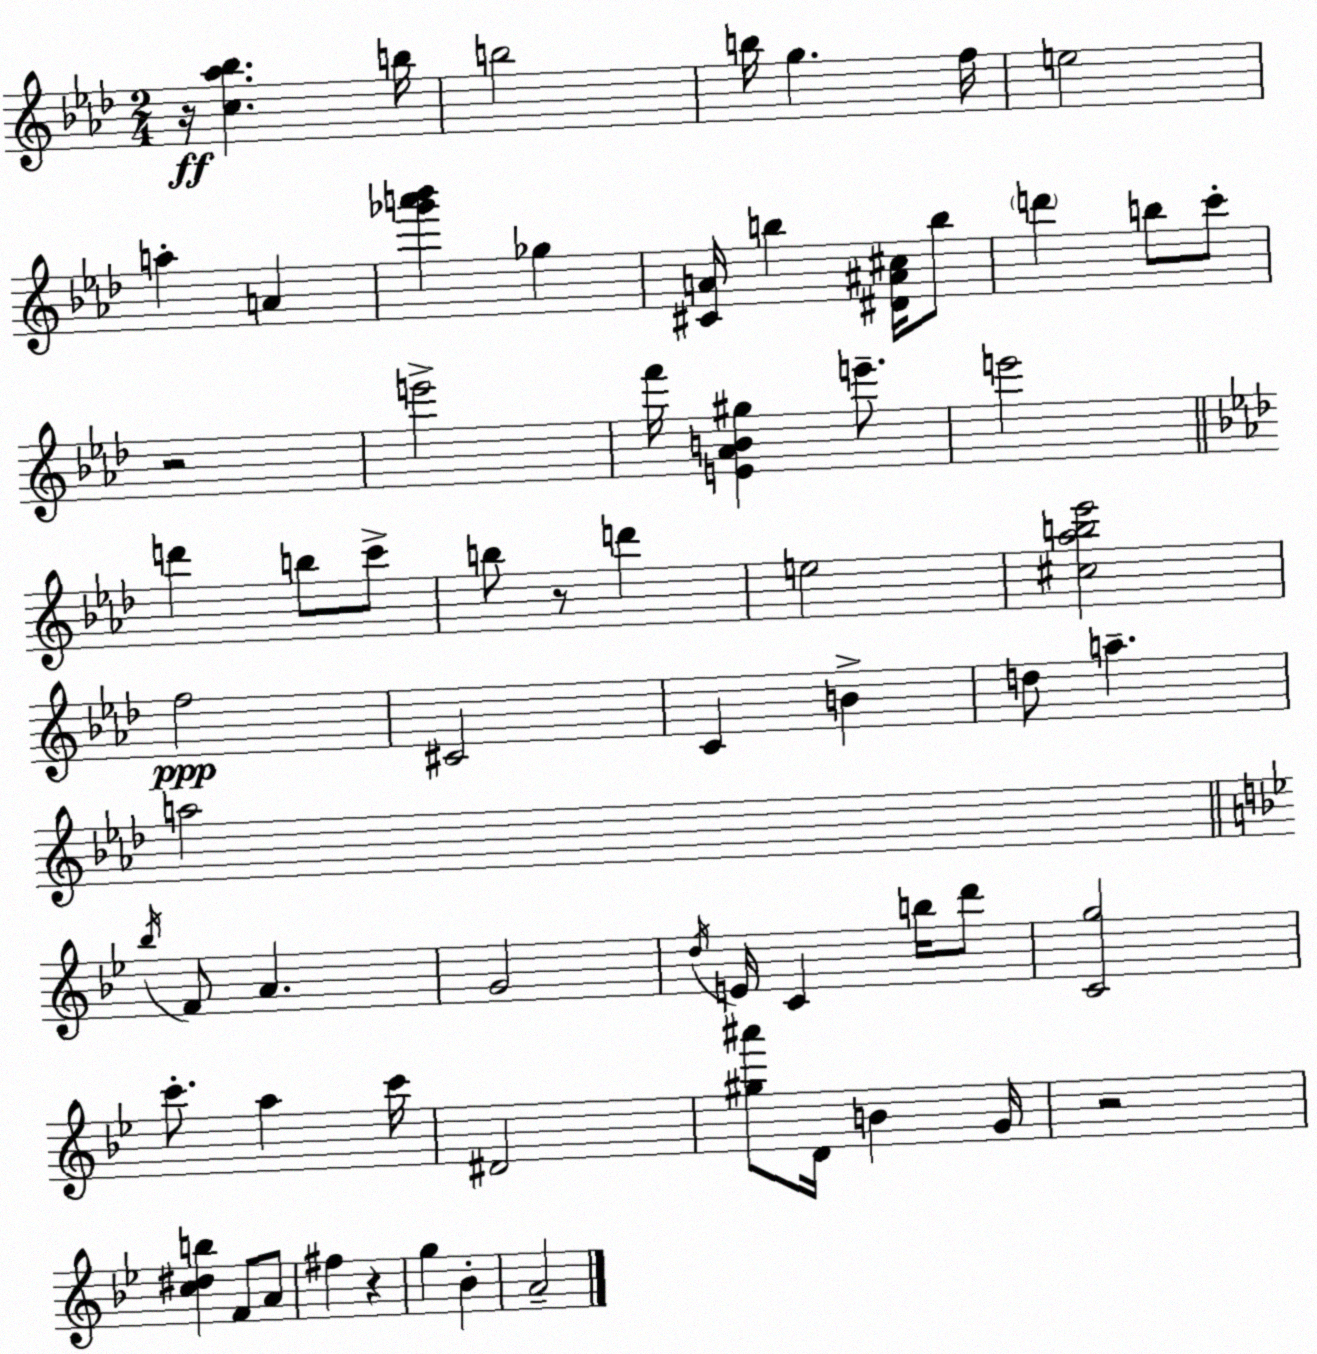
X:1
T:
M:2/4
L:1/8
K:Ab
!ff!z/2 [cab]3 =b/2 | =b4 | =b/2 g3 f/2 | =e4 |
.=a2 =A2 | [_g'=a'b']2 _g2 | [^C=A]/2 =b2 [^D^A^c]/2 =b | =d'2 =b .c' |
z4 | !accent!=e'4 | f'/2 [=EA=B^g]2 !tenuto!=e'3/2 | =e'4 ||
K:Ab
=d'2 =b !accent!c' | =b z =d'2 | =e4 | [^ca=be']4 |
!ppp!f4 | ^C4 | C2 !accent!=B2 | =d !tenuto!=a3 |
=a4 ||
K:Bb
{/b/2} F A3 | G4 | {/d/2} =E/2 C2 =b/2 d' | [Cg]4 |
.c'3/2 a2 c'/2 | ^D4 | [^g^a'] D/2 =B2 =G/2 | z4 |
[c^d=b]2 F A | ^f2 z2 | g2 .B2 | !tenuto!A4 |]